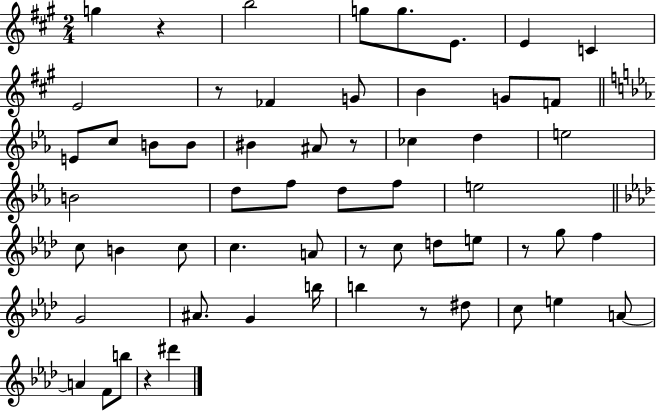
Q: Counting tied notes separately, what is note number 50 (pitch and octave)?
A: B5